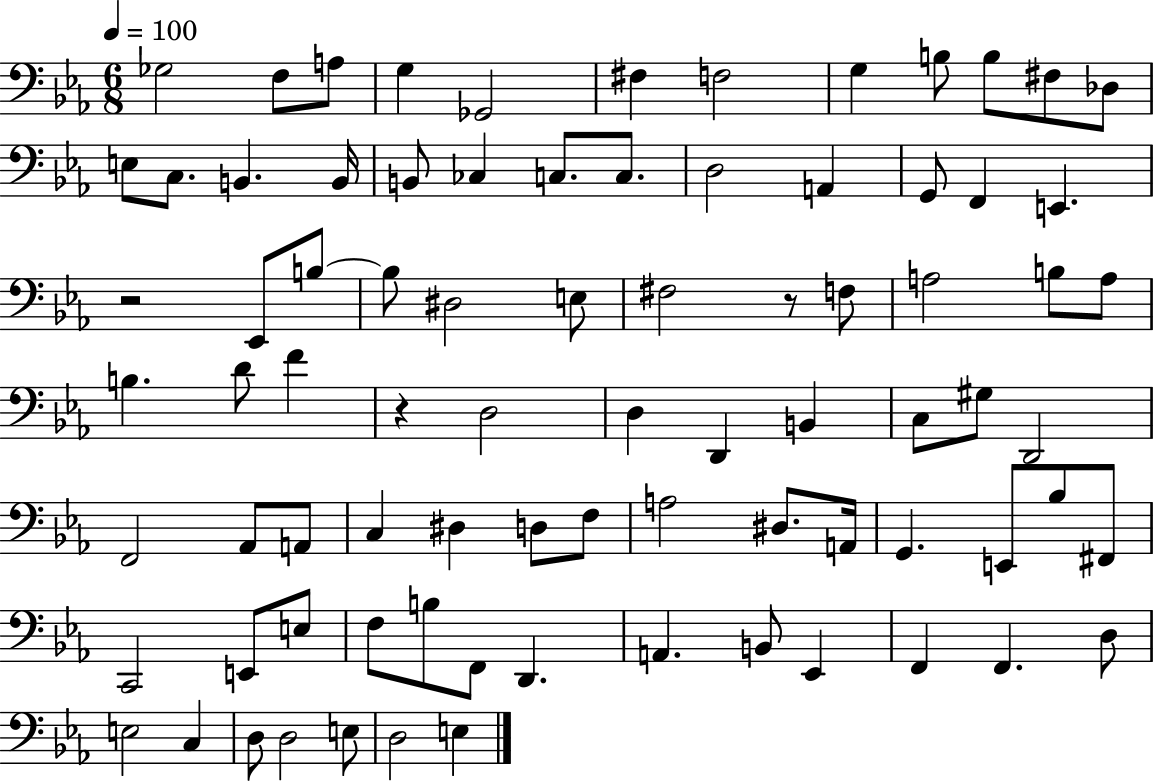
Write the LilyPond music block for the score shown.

{
  \clef bass
  \numericTimeSignature
  \time 6/8
  \key ees \major
  \tempo 4 = 100
  ges2 f8 a8 | g4 ges,2 | fis4 f2 | g4 b8 b8 fis8 des8 | \break e8 c8. b,4. b,16 | b,8 ces4 c8. c8. | d2 a,4 | g,8 f,4 e,4. | \break r2 ees,8 b8~ | b8 dis2 e8 | fis2 r8 f8 | a2 b8 a8 | \break b4. d'8 f'4 | r4 d2 | d4 d,4 b,4 | c8 gis8 d,2 | \break f,2 aes,8 a,8 | c4 dis4 d8 f8 | a2 dis8. a,16 | g,4. e,8 bes8 fis,8 | \break c,2 e,8 e8 | f8 b8 f,8 d,4. | a,4. b,8 ees,4 | f,4 f,4. d8 | \break e2 c4 | d8 d2 e8 | d2 e4 | \bar "|."
}